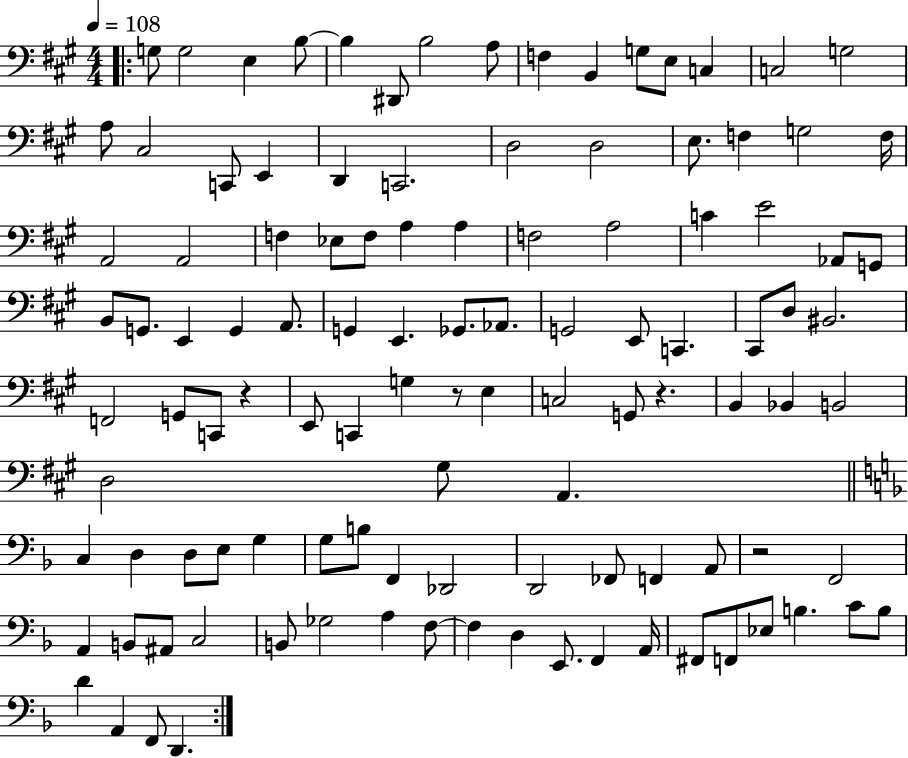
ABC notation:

X:1
T:
M:4/4
L:1/8
Q:1/4=108
K:A clef=bass
|: =G, =G,4 E,2 B,- | B,2 ^D,, B,4 A, | =F,2 B,,2 =G, E, =C,2 | =C,4 =G,4 |
A, C,4 =C,, E,,2 | D,,2 =C,,6 | D,4 D,4 | E,3/2 =F,2 =G,4 =F,/2 |
A,,4 A,,4 | =F,2 _E, =F, A,2 A,2 | =F,4 A,4 | =C2 E4 _A,, =G,, |
B,, =G,,3/2 E,,2 =G,,2 A,,3/2 | =G,,2 E,,3 _G,,3/2 _A,,3/2 | =G,,4 E,, =C,,3 | C,, D, ^B,,6 |
=F,,4 =G,, =C,, z2 | E,, =C,,2 =G,2 z E,2 | =C,4 =G,, z3 | B,,2 _B,,2 =B,,4 |
D,4 G, A,,3 ||
K:F clef=bass
C,2 D,2 D, E, G,2 | G, =B, F,,2 _D,,4 | D,,4 _F,, =F,,2 A,, | z4 F,,4 |
A,,2 =B,, ^A,, C,4 | =B,, _G,4 A,2 F,- | F,2 D,2 E,,3/2 F,,2 A,,/2 | ^F,, =F,, _E, =B,3 C =B, |
D2 A,,2 F,, D,,3 :|